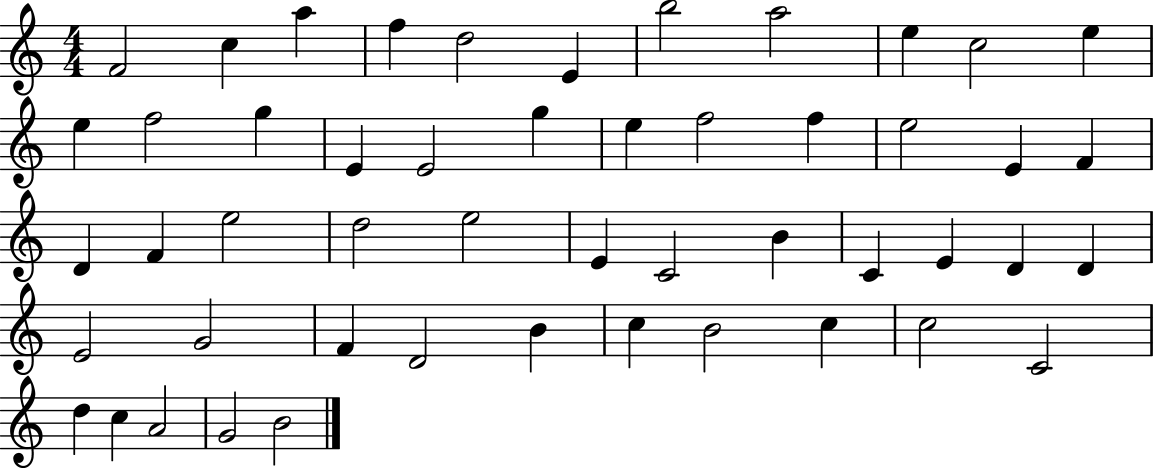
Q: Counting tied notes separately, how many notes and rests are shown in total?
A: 50